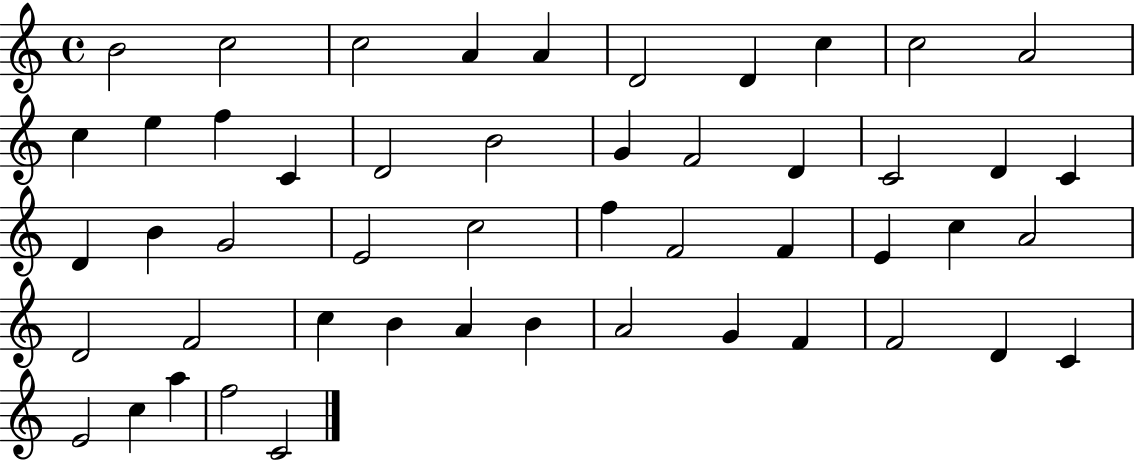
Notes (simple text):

B4/h C5/h C5/h A4/q A4/q D4/h D4/q C5/q C5/h A4/h C5/q E5/q F5/q C4/q D4/h B4/h G4/q F4/h D4/q C4/h D4/q C4/q D4/q B4/q G4/h E4/h C5/h F5/q F4/h F4/q E4/q C5/q A4/h D4/h F4/h C5/q B4/q A4/q B4/q A4/h G4/q F4/q F4/h D4/q C4/q E4/h C5/q A5/q F5/h C4/h